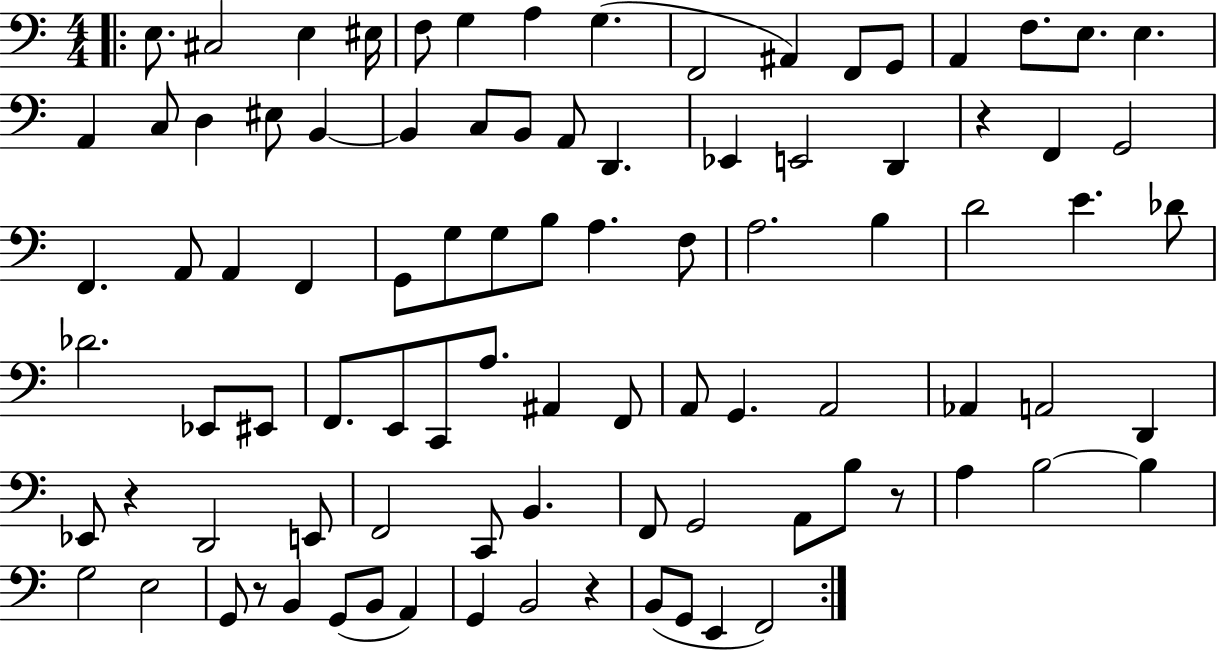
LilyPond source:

{
  \clef bass
  \numericTimeSignature
  \time 4/4
  \key c \major
  \repeat volta 2 { \bar ".|:" e8. cis2 e4 eis16 | f8 g4 a4 g4.( | f,2 ais,4) f,8 g,8 | a,4 f8. e8. e4. | \break a,4 c8 d4 eis8 b,4~ | b,4 c8 b,8 a,8 d,4. | ees,4 e,2 d,4 | r4 f,4 g,2 | \break f,4. a,8 a,4 f,4 | g,8 g8 g8 b8 a4. f8 | a2. b4 | d'2 e'4. des'8 | \break des'2. ees,8 eis,8 | f,8. e,8 c,8 a8. ais,4 f,8 | a,8 g,4. a,2 | aes,4 a,2 d,4 | \break ees,8 r4 d,2 e,8 | f,2 c,8 b,4. | f,8 g,2 a,8 b8 r8 | a4 b2~ b4 | \break g2 e2 | g,8 r8 b,4 g,8( b,8 a,4) | g,4 b,2 r4 | b,8( g,8 e,4 f,2) | \break }
}